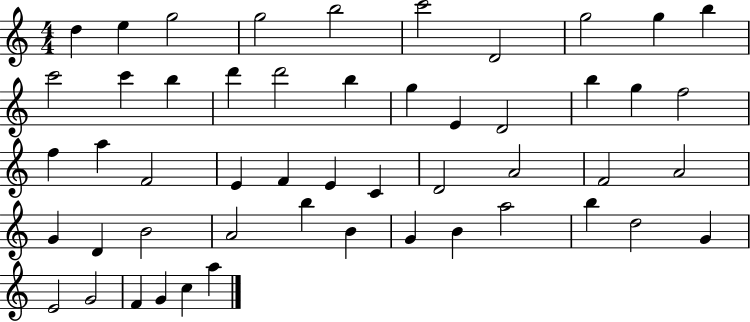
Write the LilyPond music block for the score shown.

{
  \clef treble
  \numericTimeSignature
  \time 4/4
  \key c \major
  d''4 e''4 g''2 | g''2 b''2 | c'''2 d'2 | g''2 g''4 b''4 | \break c'''2 c'''4 b''4 | d'''4 d'''2 b''4 | g''4 e'4 d'2 | b''4 g''4 f''2 | \break f''4 a''4 f'2 | e'4 f'4 e'4 c'4 | d'2 a'2 | f'2 a'2 | \break g'4 d'4 b'2 | a'2 b''4 b'4 | g'4 b'4 a''2 | b''4 d''2 g'4 | \break e'2 g'2 | f'4 g'4 c''4 a''4 | \bar "|."
}